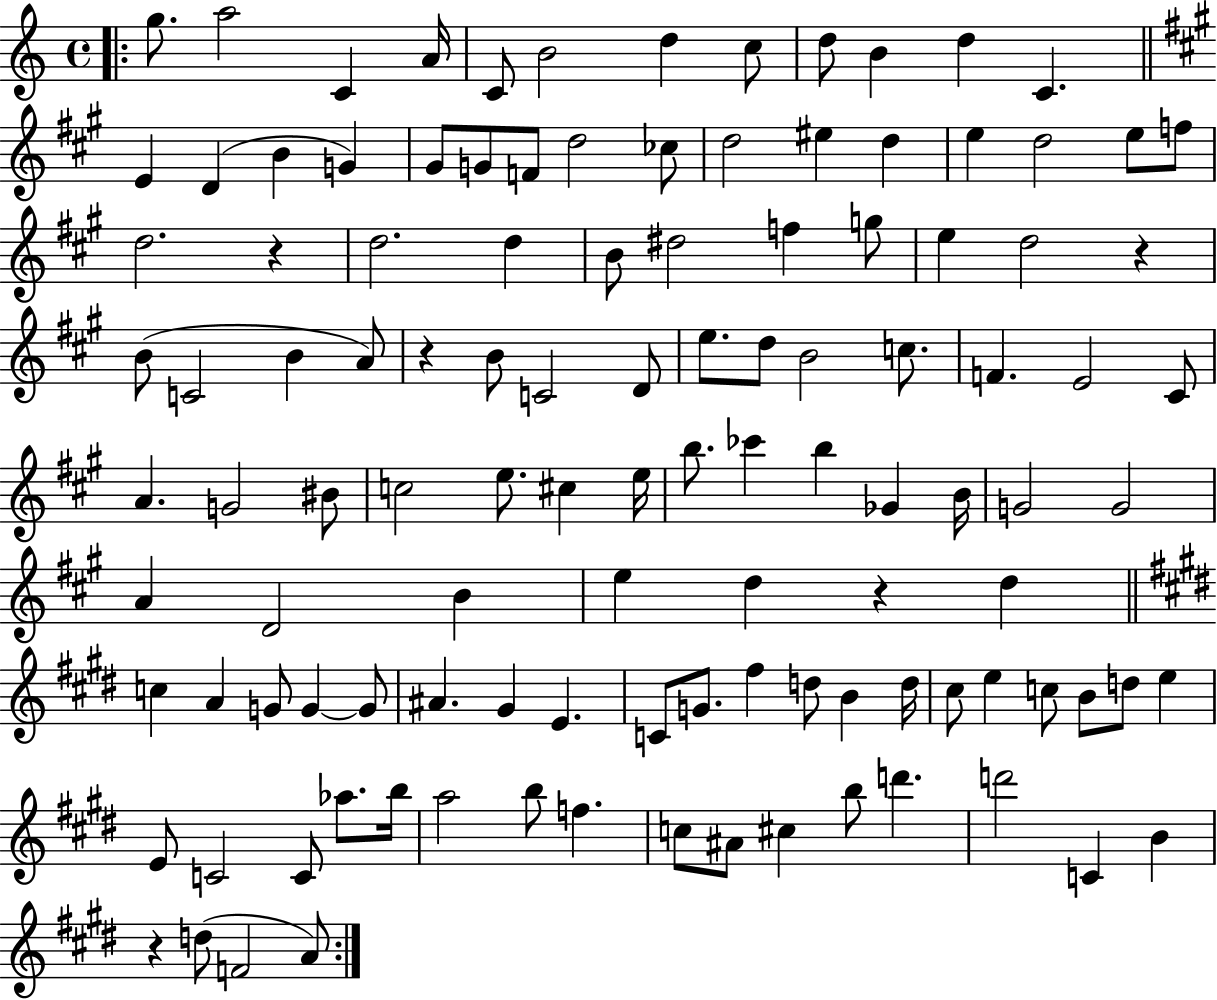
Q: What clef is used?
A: treble